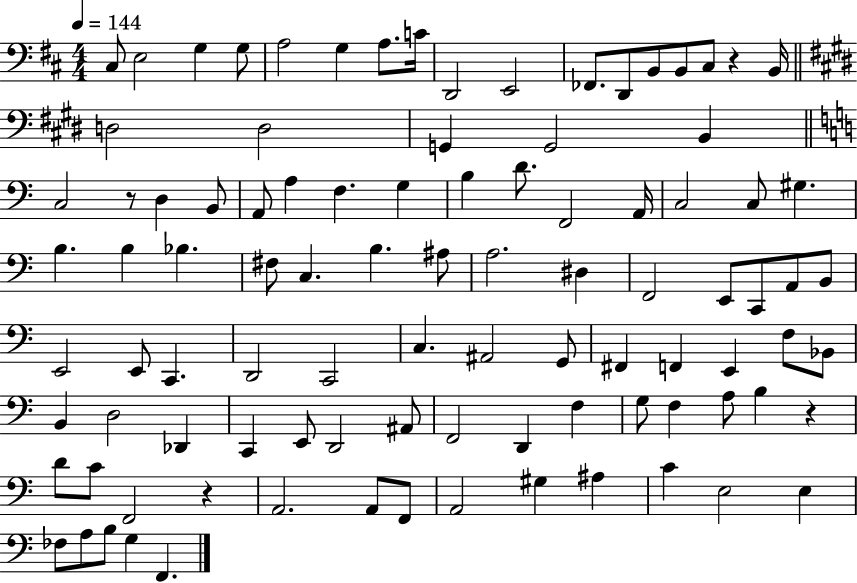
C#3/e E3/h G3/q G3/e A3/h G3/q A3/e. C4/s D2/h E2/h Fb2/e. D2/e B2/e B2/e C#3/e R/q B2/s D3/h D3/h G2/q G2/h B2/q C3/h R/e D3/q B2/e A2/e A3/q F3/q. G3/q B3/q D4/e. F2/h A2/s C3/h C3/e G#3/q. B3/q. B3/q Bb3/q. F#3/e C3/q. B3/q. A#3/e A3/h. D#3/q F2/h E2/e C2/e A2/e B2/e E2/h E2/e C2/q. D2/h C2/h C3/q. A#2/h G2/e F#2/q F2/q E2/q F3/e Bb2/e B2/q D3/h Db2/q C2/q E2/e D2/h A#2/e F2/h D2/q F3/q G3/e F3/q A3/e B3/q R/q D4/e C4/e F2/h R/q A2/h. A2/e F2/e A2/h G#3/q A#3/q C4/q E3/h E3/q Fb3/e A3/e B3/e G3/q F2/q.